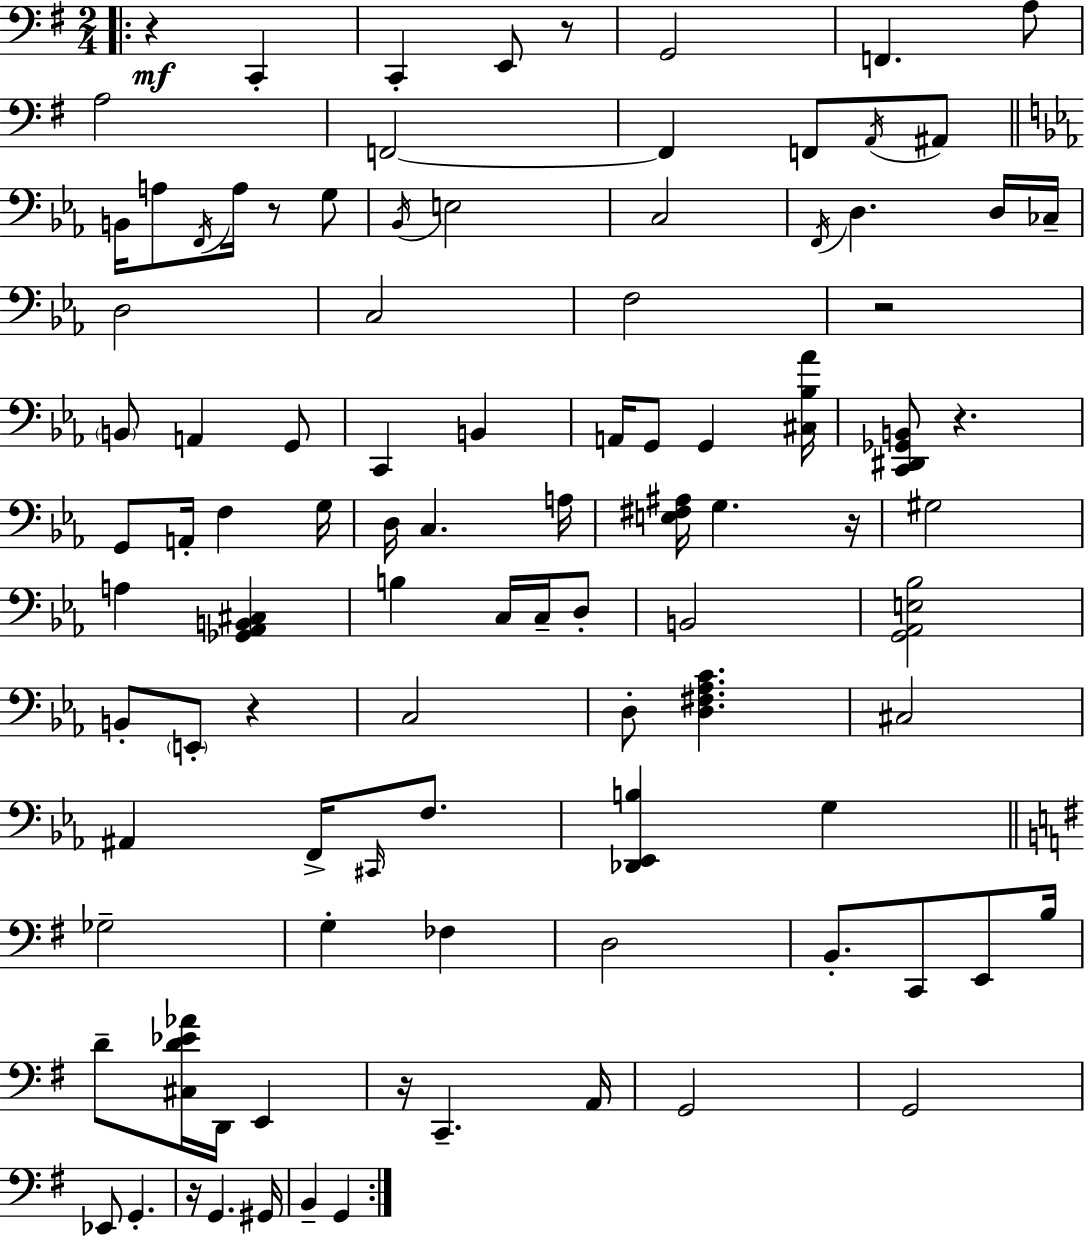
{
  \clef bass
  \numericTimeSignature
  \time 2/4
  \key e \minor
  \repeat volta 2 { \bar ".|:" r4\mf c,4-. | c,4-. e,8 r8 | g,2 | f,4. a8 | \break a2 | f,2~ | f,4 f,8 \acciaccatura { a,16 } ais,8 | \bar "||" \break \key ees \major b,16 a8 \acciaccatura { f,16 } a16 r8 g8 | \acciaccatura { bes,16 } e2 | c2 | \acciaccatura { f,16 } d4. d16 ces16-- | \break d2 | c2 | f2 | r2 | \break \parenthesize b,8 a,4 g,8 | c,4 b,4 | a,16 g,8 g,4 <cis bes aes'>16 | <c, dis, ges, b,>8 r4. | \break g,8 a,16-. f4 g16 | d16 c4. a16 | <e fis ais>16 g4. r16 | gis2 | \break a4 <ges, aes, b, cis>4 | b4 c16 c16-- d8-. | b,2 | <g, aes, e bes>2 | \break b,8-. \parenthesize e,8-. r4 | c2 | d8-. <d fis aes c'>4. | cis2 | \break ais,4 f,16-> \grace { cis,16 } f8. | <des, ees, b>4 g4 | \bar "||" \break \key g \major ges2-- | g4-. fes4 | d2 | b,8.-. c,8 e,8 b16 | \break d'8-- <cis d' ees' aes'>16 d,16 e,4 | r16 c,4.-- a,16 | g,2 | g,2 | \break ees,8 g,4.-. | r16 g,4. gis,16 | b,4-- g,4 | }
}